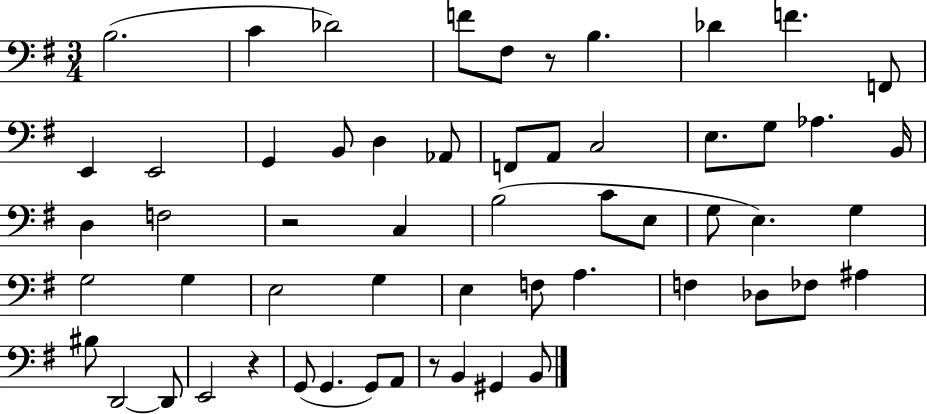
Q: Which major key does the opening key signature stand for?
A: G major